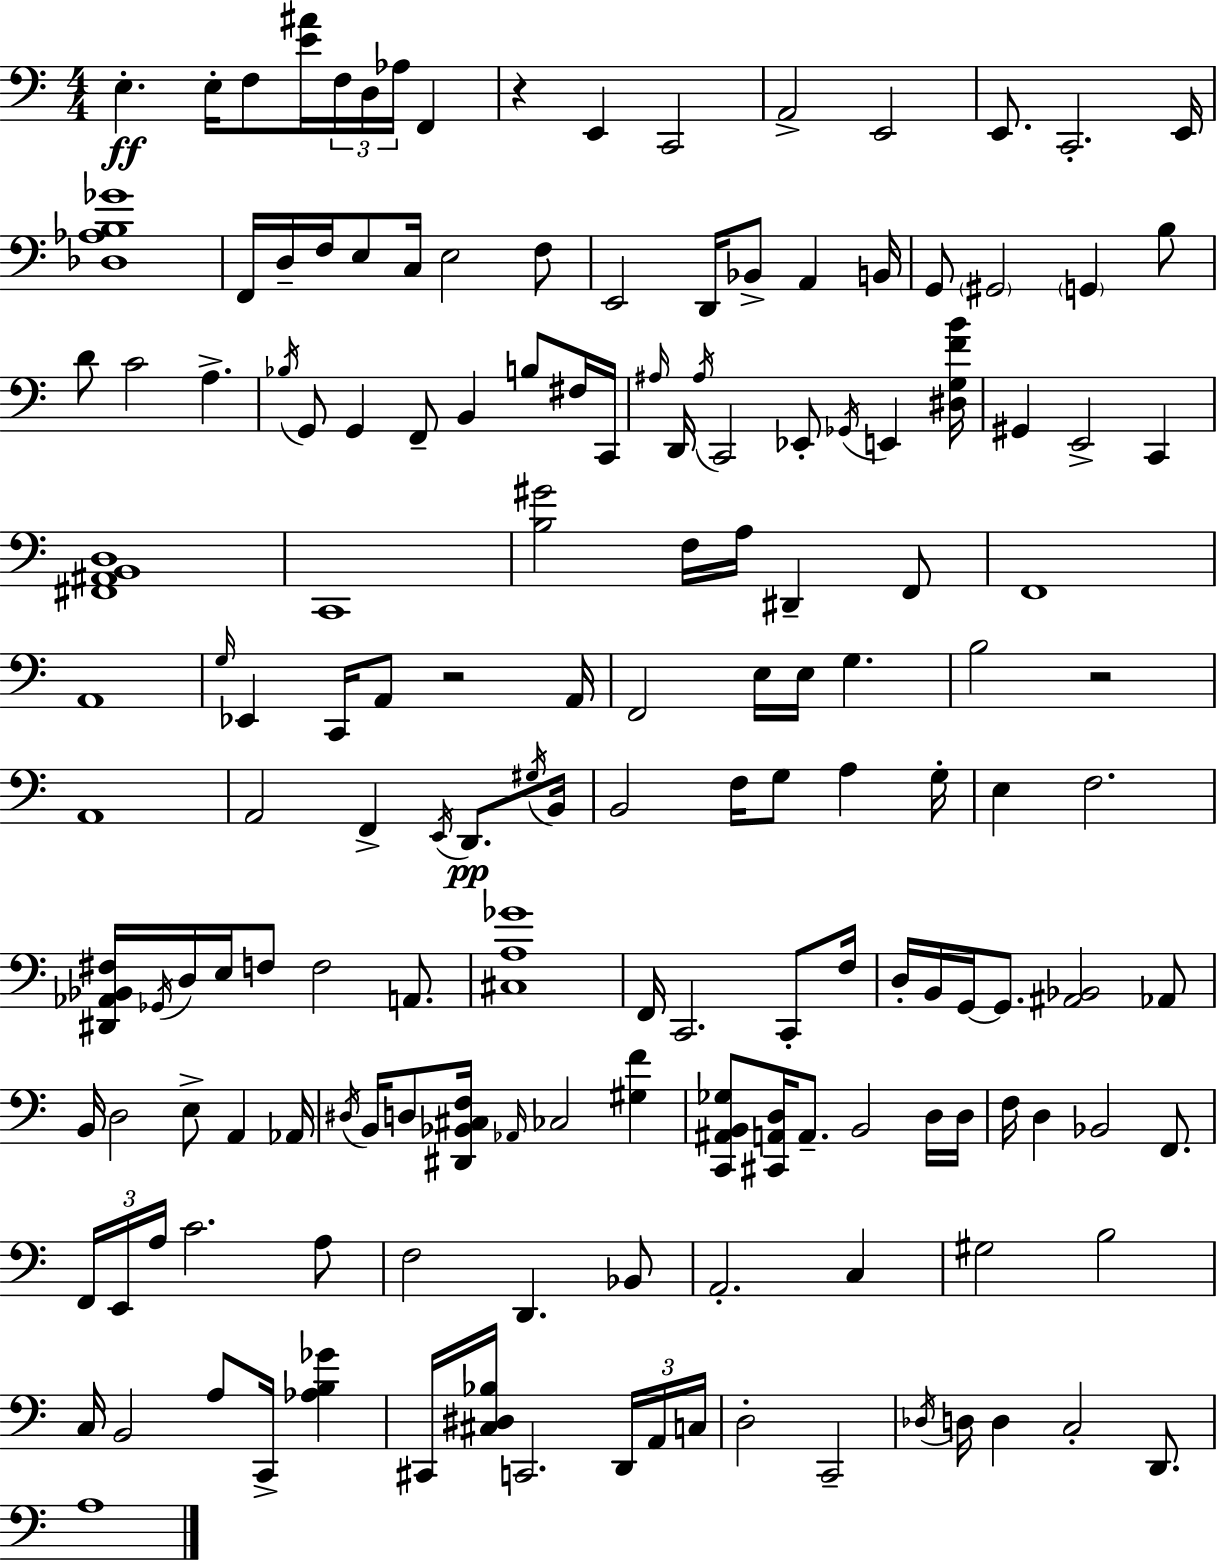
E3/q. E3/s F3/e [E4,A#4]/s 3(F3/s D3/s Ab3/s) F2/q R/q E2/q C2/h A2/h E2/h E2/e. C2/h. E2/s [Db3,Ab3,B3,Gb4]/w F2/s D3/s F3/s E3/e C3/s E3/h F3/e E2/h D2/s Bb2/e A2/q B2/s G2/e G#2/h G2/q B3/e D4/e C4/h A3/q. {Bb3/s} G2/e G2/q F2/e B2/q B3/e F#3/s C2/s {A#3/s} D2/s {A#3/s} C2/h Eb2/e {Gb2/s} E2/q [D#3,G3,F4,B4]/s G#2/q E2/h C2/q [F#2,A#2,B2,D3]/w C2/w [B3,G#4]/h F3/s A3/s D#2/q F2/e F2/w A2/w {G3/s} Eb2/q C2/s A2/e R/h A2/s F2/h E3/s E3/s G3/q. B3/h R/h A2/w A2/h F2/q {E2/s} D2/e. {G#3/s} B2/s B2/h F3/s G3/e A3/q G3/s E3/q F3/h. [D#2,Ab2,Bb2,F#3]/s {Gb2/s} D3/s E3/s F3/e F3/h A2/e. [C#3,A3,Gb4]/w F2/s C2/h. C2/e F3/s D3/s B2/s G2/s G2/e. [A#2,Bb2]/h Ab2/e B2/s D3/h E3/e A2/q Ab2/s {D#3/s} B2/s D3/e [D#2,Bb2,C#3,F3]/s {Ab2/s} Cb3/h [G#3,F4]/q [C2,A#2,B2,Gb3]/e [C#2,A2,D3]/s A2/e. B2/h D3/s D3/s F3/s D3/q Bb2/h F2/e. 3(F2/s E2/s A3/s) C4/h. A3/e F3/h D2/q. Bb2/e A2/h. C3/q G#3/h B3/h C3/s B2/h A3/e C2/s [Ab3,B3,Gb4]/q C#2/s [C#3,D#3,Bb3]/s C2/h. 3(D2/s A2/s C3/s) D3/h C2/h {Db3/s} D3/s D3/q C3/h D2/e. A3/w